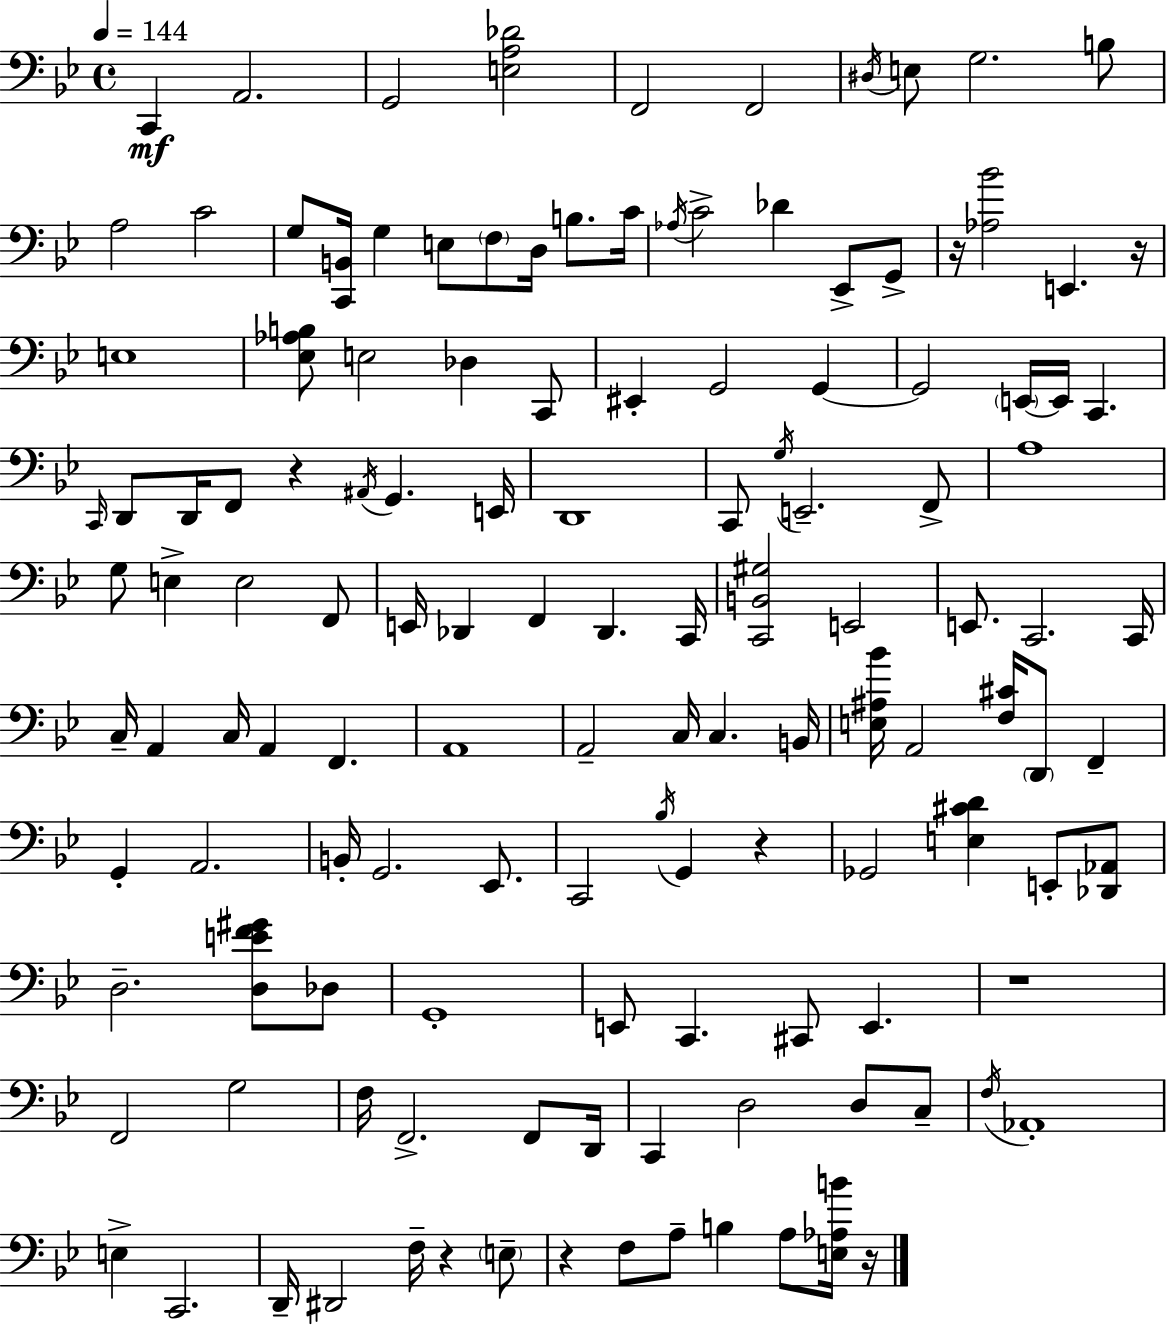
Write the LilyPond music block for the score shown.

{
  \clef bass
  \time 4/4
  \defaultTimeSignature
  \key g \minor
  \tempo 4 = 144
  c,4\mf a,2. | g,2 <e a des'>2 | f,2 f,2 | \acciaccatura { dis16 } e8 g2. b8 | \break a2 c'2 | g8 <c, b,>16 g4 e8 \parenthesize f8 d16 b8. c'16 | \acciaccatura { aes16 } c'2-> des'4 ees,8-> g,8-> | r16 <aes bes'>2 e,4. r16 | \break e1 | <ees aes b>8 e2 des4 c,8 | eis,4-. g,2 g,4~ | g,2 \parenthesize e,16~ e,16 c,4. | \break \grace { c,16 } d,8 d,16 f,8 r4 \acciaccatura { ais,16 } g,4. e,16 | d,1 | c,8 \acciaccatura { g16 } e,2.-- f,8-> | a1 | \break g8 e4-> e2 f,8 | e,16 des,4 f,4 des,4. c,16 | <c, b, gis>2 e,2 | e,8. c,2. c,16 | \break c16-- a,4 c16 a,4 f,4. | a,1 | a,2-- c16 c4. b,16 | <e ais bes'>16 a,2 <f cis'>16 \parenthesize d,8 f,4-- | \break g,4-. a,2. | b,16-. g,2. ees,8. | c,2 \acciaccatura { bes16 } g,4 r4 | ges,2 <e cis' d'>4 e,8-. <des, aes,>8 | \break d2.-- <d e' f' gis'>8 des8 | g,1-. | e,8 c,4. cis,8 e,4. | r1 | \break f,2 g2 | f16 f,2.-> f,8 d,16 | c,4 d2 d8 c8-- | \acciaccatura { f16 } aes,1-. | \break e4-> c,2. | d,16-- dis,2 f16-- r4 \parenthesize e8-- | r4 f8 a8-- b4 a8 <e aes b'>16 r16 | \bar "|."
}